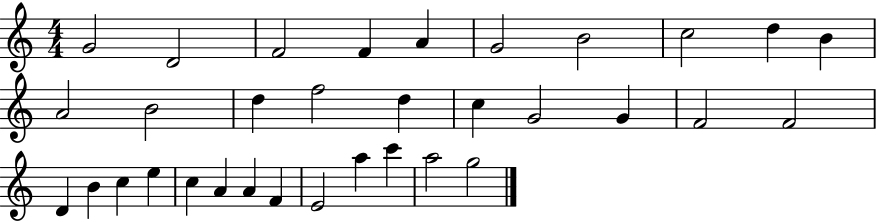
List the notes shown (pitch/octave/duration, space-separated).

G4/h D4/h F4/h F4/q A4/q G4/h B4/h C5/h D5/q B4/q A4/h B4/h D5/q F5/h D5/q C5/q G4/h G4/q F4/h F4/h D4/q B4/q C5/q E5/q C5/q A4/q A4/q F4/q E4/h A5/q C6/q A5/h G5/h